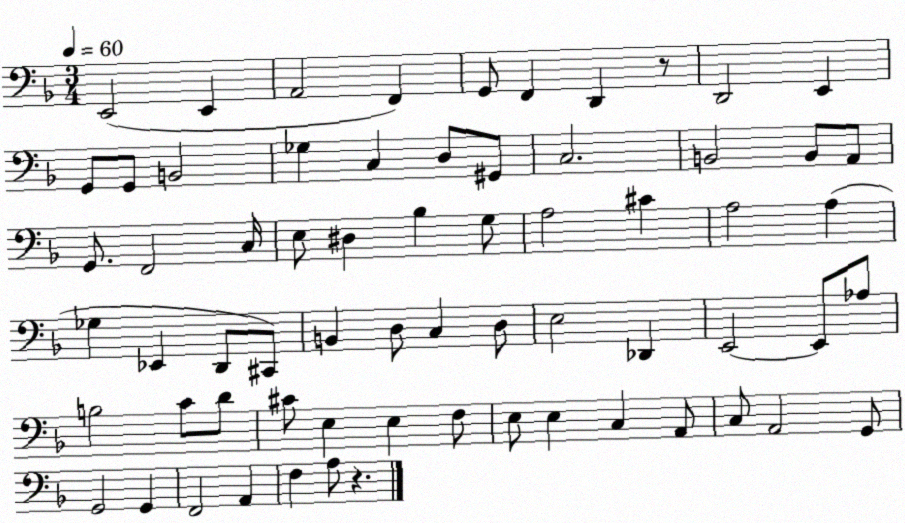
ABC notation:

X:1
T:
M:3/4
L:1/8
Q:1/4=60
K:F clef=bass
(E,,4 E,,2 | A,,4 F,,2) | G,, F,,2 D,,2 z | D,,4 E,,2 |
G,, G,, =B,,4 | _G,2 C,2 D, ^G,, | C,6 | =B,,4 =B,, A,, |
G,,3/2 F,,4 C,/2 | E, ^D,2 B,2 G, | A,4 ^C2 | A,4 (A,2 |
_G,2 _E,,2 D,, ^C,,) | =B,,2 D, C,2 D, | E,4 _D,,2 | E,,4- E,, _A, |
=B,4 C D | ^C E,2 E,2 F, | E, E,2 C,2 A,, | C, A,,4 G,, |
G,,4 G,,2 | F,,4 A,,2 | F,2 A, z3 |]